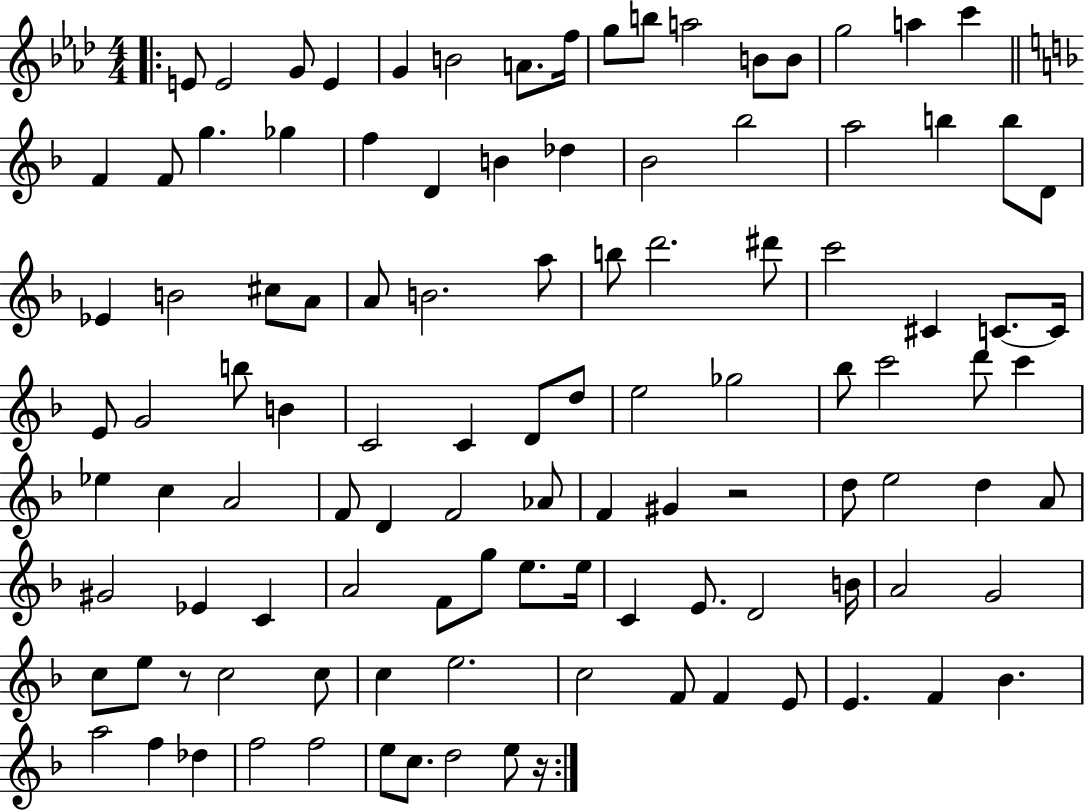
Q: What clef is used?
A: treble